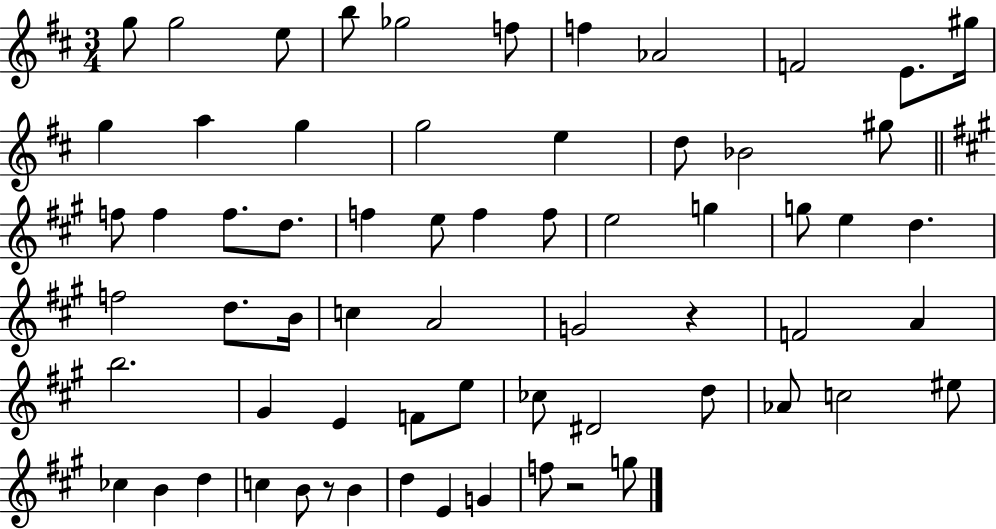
{
  \clef treble
  \numericTimeSignature
  \time 3/4
  \key d \major
  g''8 g''2 e''8 | b''8 ges''2 f''8 | f''4 aes'2 | f'2 e'8. gis''16 | \break g''4 a''4 g''4 | g''2 e''4 | d''8 bes'2 gis''8 | \bar "||" \break \key a \major f''8 f''4 f''8. d''8. | f''4 e''8 f''4 f''8 | e''2 g''4 | g''8 e''4 d''4. | \break f''2 d''8. b'16 | c''4 a'2 | g'2 r4 | f'2 a'4 | \break b''2. | gis'4 e'4 f'8 e''8 | ces''8 dis'2 d''8 | aes'8 c''2 eis''8 | \break ces''4 b'4 d''4 | c''4 b'8 r8 b'4 | d''4 e'4 g'4 | f''8 r2 g''8 | \break \bar "|."
}